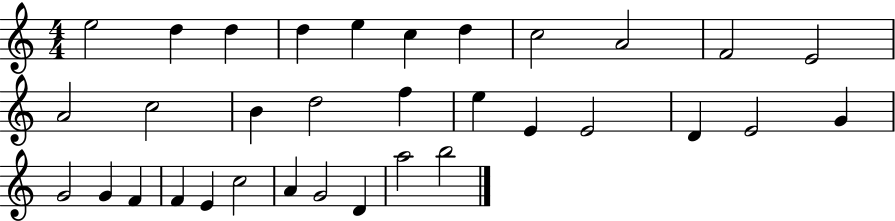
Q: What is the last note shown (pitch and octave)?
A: B5